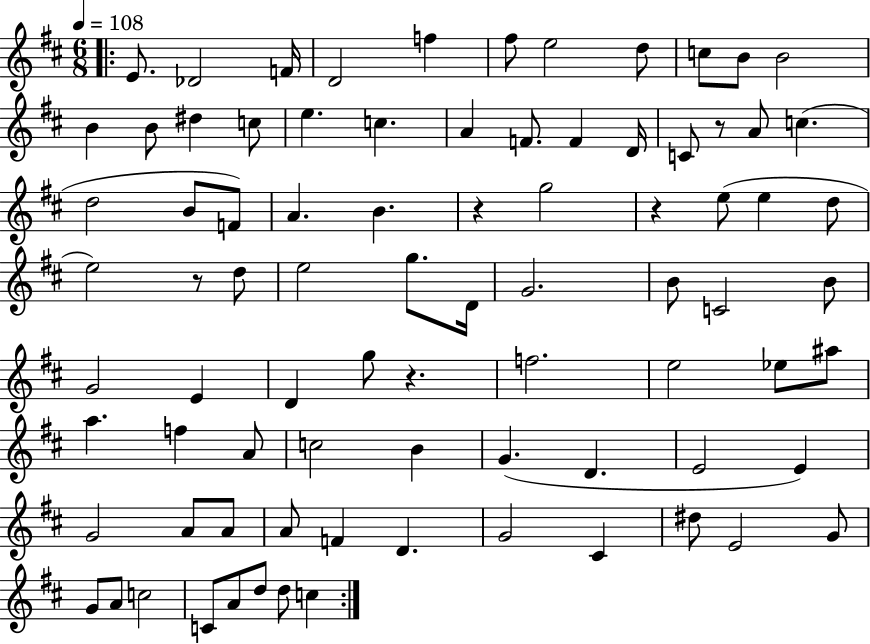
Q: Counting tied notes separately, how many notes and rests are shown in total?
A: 83